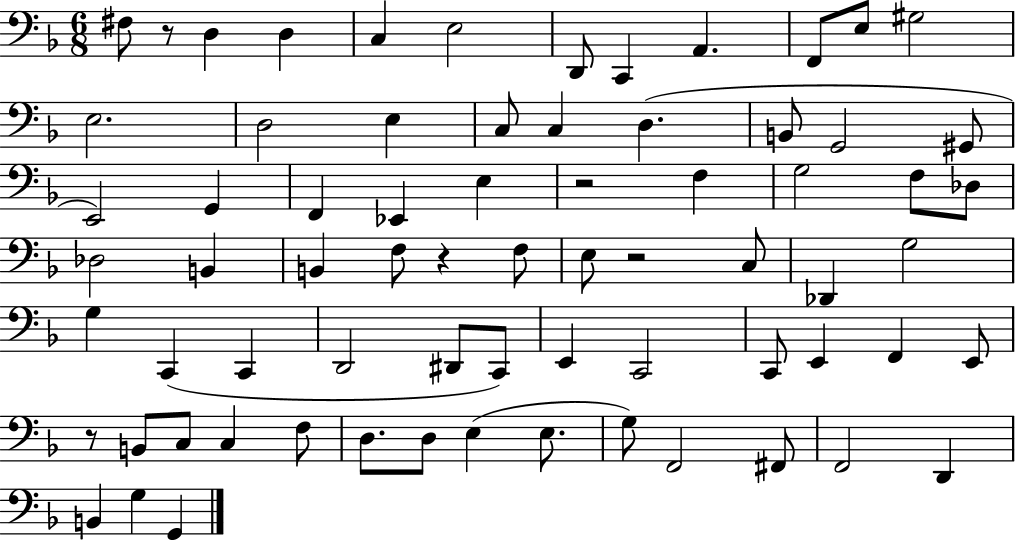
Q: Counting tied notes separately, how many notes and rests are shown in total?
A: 71